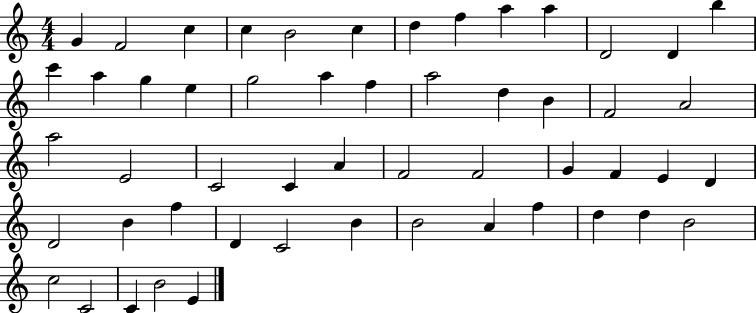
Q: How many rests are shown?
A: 0